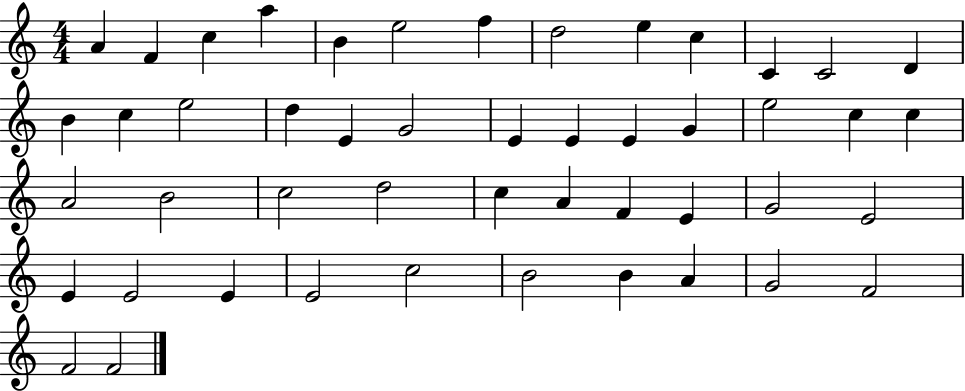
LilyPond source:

{
  \clef treble
  \numericTimeSignature
  \time 4/4
  \key c \major
  a'4 f'4 c''4 a''4 | b'4 e''2 f''4 | d''2 e''4 c''4 | c'4 c'2 d'4 | \break b'4 c''4 e''2 | d''4 e'4 g'2 | e'4 e'4 e'4 g'4 | e''2 c''4 c''4 | \break a'2 b'2 | c''2 d''2 | c''4 a'4 f'4 e'4 | g'2 e'2 | \break e'4 e'2 e'4 | e'2 c''2 | b'2 b'4 a'4 | g'2 f'2 | \break f'2 f'2 | \bar "|."
}